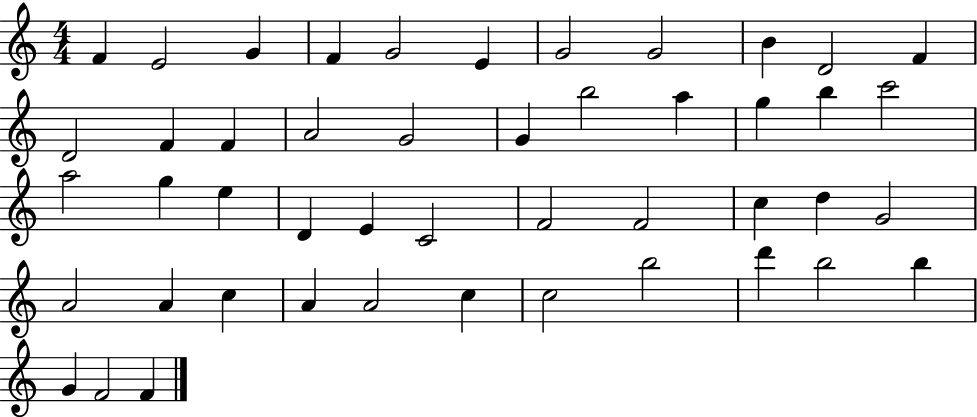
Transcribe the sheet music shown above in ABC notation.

X:1
T:
M:4/4
L:1/8
K:C
F2 E4 G2 | F2 G4 E2 | G4 G4 | B2 D4 F2 |
D4 F2 F2 | A4 G4 | G2 b4 a2 | g2 b2 c'4 |
a4 g2 e2 | D2 E2 C4 | F4 F4 | c2 d2 G4 |
A4 A2 c2 | A2 A4 c2 | c4 b4 | d'2 b4 b2 |
G2 F4 F2 |]